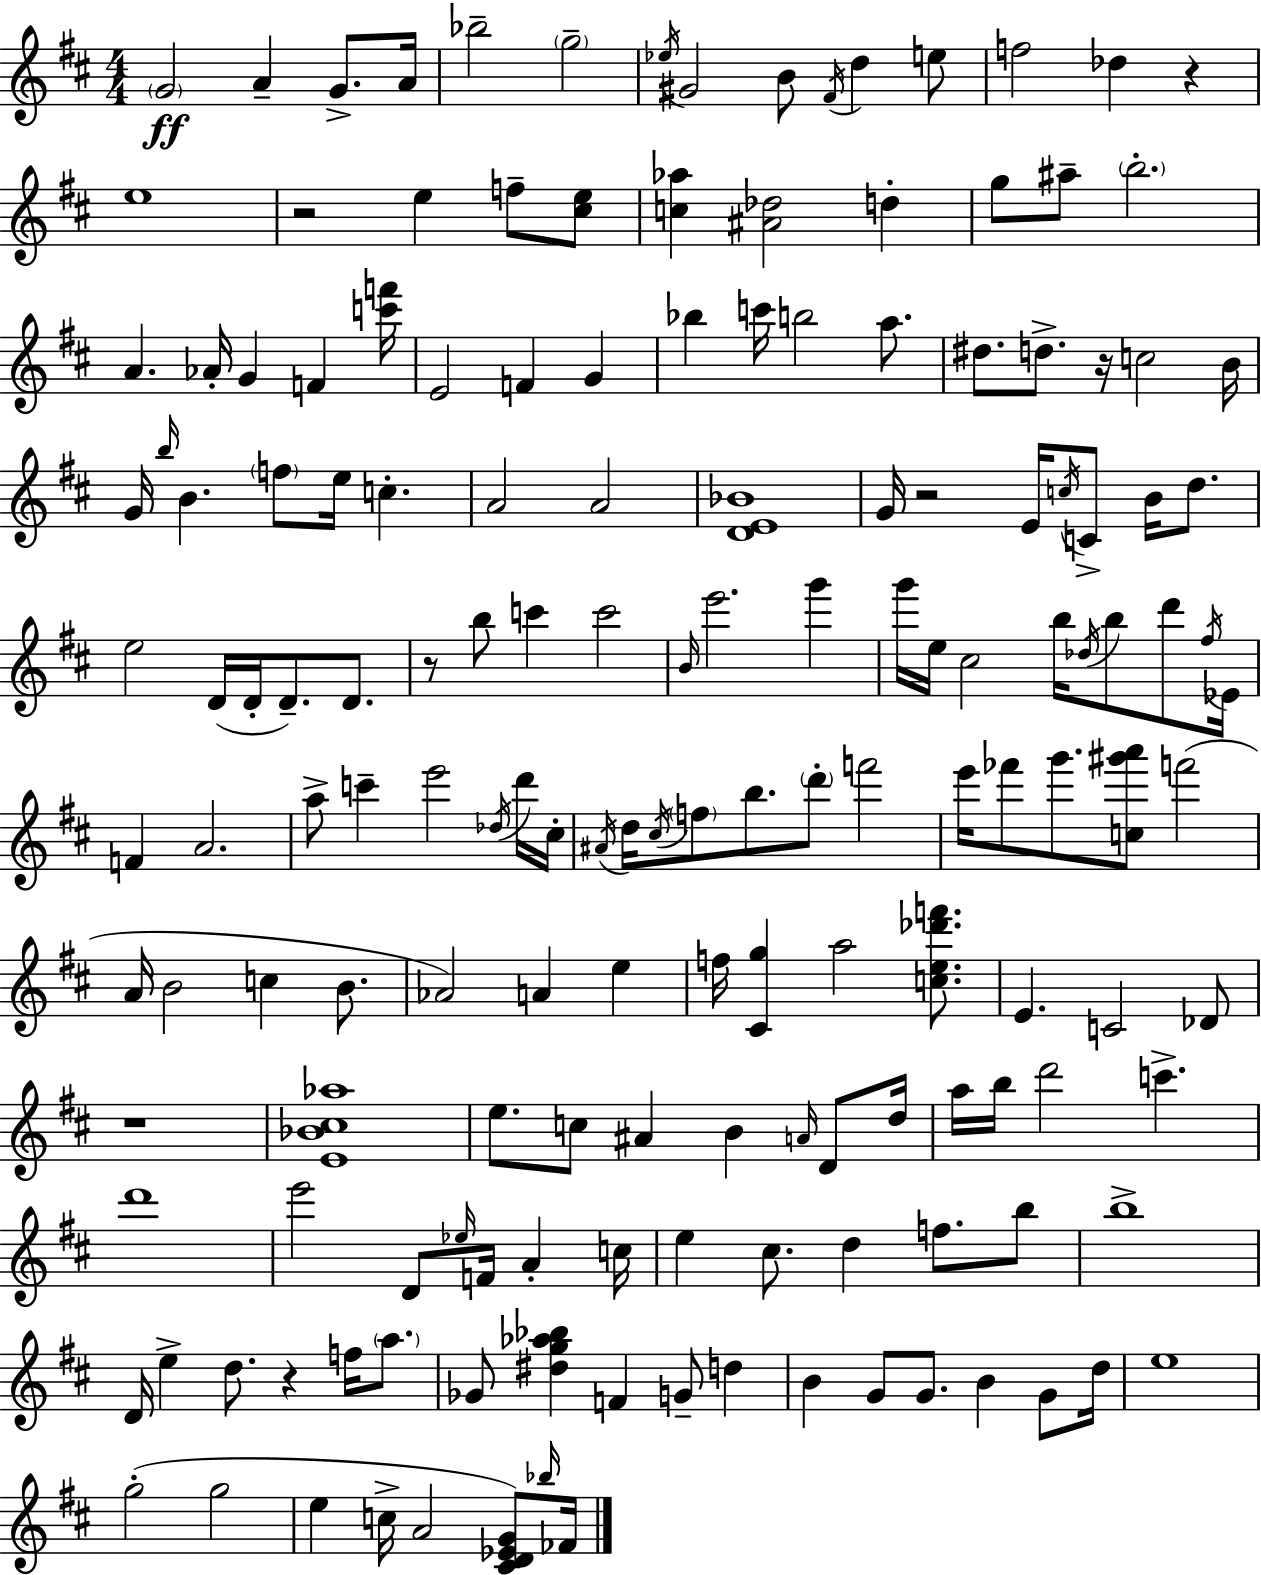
X:1
T:
M:4/4
L:1/8
K:D
!ff!G4 !tenuto!A2 !accent!G3/2 A/2 | !tenuto!_b4 !tenuto!g4 | {/_e/2} ^G4 B {/F/2} d2 =e | =f4 _d2 z2 |
e8 | z4 e2 !tenuto!=f [ce] | [=c_a]2 [^A_d]4 .=d2 | g !tenuto!^a .b6 |
A3 ._A/2 G2 =F2 [=c'=f']/2 | E4 =F2 G2 | _b2 =c'/2 =b4 a3/2 | ^d3/2 !accent!=d3/2 z/2 =c4 B/2 |
G/2 {b/2} B3 =f e/2 .=c3 | A4 A4 | [DE_B]8 | G/2 z4 E/2 {/=c/2} !accent!=C B/2 d3/2 |
e4 (D/2 .D/2 !tenuto!D3/2) D3/2 | z b =c'2 =c'4 | {B/2} e'6 g'2 | g'/2 e/2 c4 b/2 {/_d/2} b =d' {/f/2} _E/2 |
=F2 A6 | !accent!a !tenuto!=c'2 e'4 {/_d/2} =d'/2 .^c/2 | {/^A/2} d/2 {/c/2} =f b3/2 .d' =f'4 | e'/2 _f' g'3/2 [=c^g'a'] (=f'4 |
A/2 B4 =c2 B3/2 | _A4) =A2 e2 | =f/2 [Cg]2 a4 [=ce_d'=f']3/2 | E3 =C4 _D |
z8 | [E_Bc_a]8 | e3/2 =c ^A2 B2 {=A/2} D d/2 | a/2 b/2 d'4 !accent!=c'3 |
d'8 | e'4 D {_e/2} =F/2 .A2 =c/2 | e2 c3/2 d2 =f3/2 b | !accent!b8 |
D/2 !accent!e2 d3/2 z2 =f/2 a3/2 | _G [^d=g_a_b]2 =F2 !tenuto!=G =d2 | B2 G G3/2 B2 G d/2 | e8 |
(.g4 g4 | e2 !accent!=c/2 A4 [^CD_EG]) {_b/2} _F/2 |]